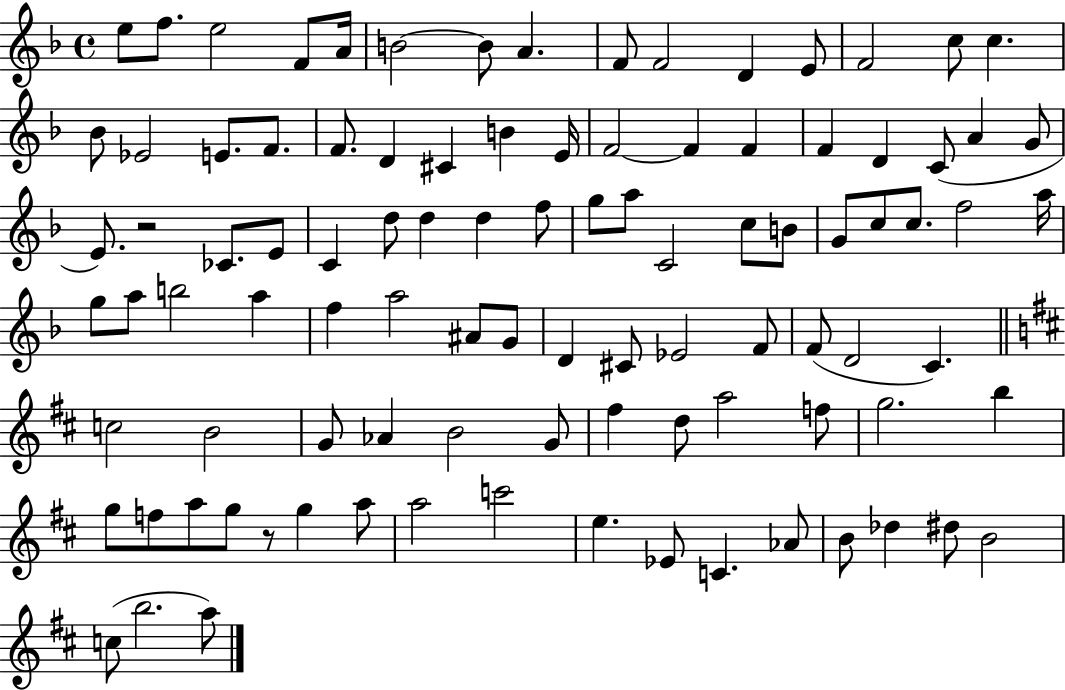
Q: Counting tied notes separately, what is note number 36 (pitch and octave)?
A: C4